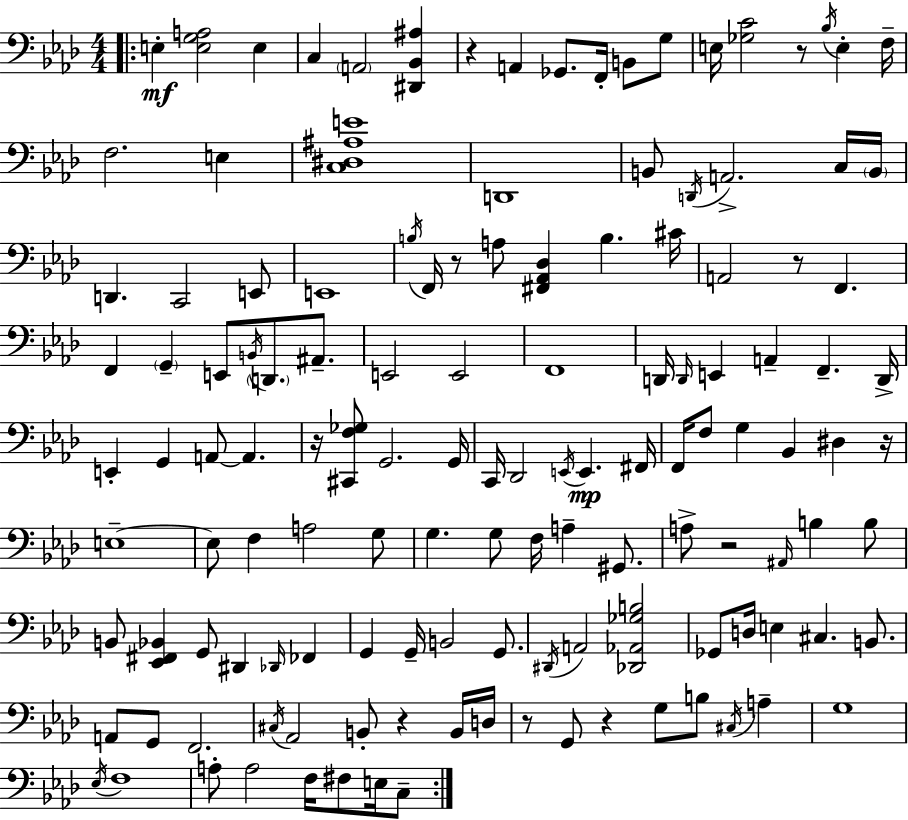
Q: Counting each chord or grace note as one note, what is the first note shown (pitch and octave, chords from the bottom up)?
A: E3